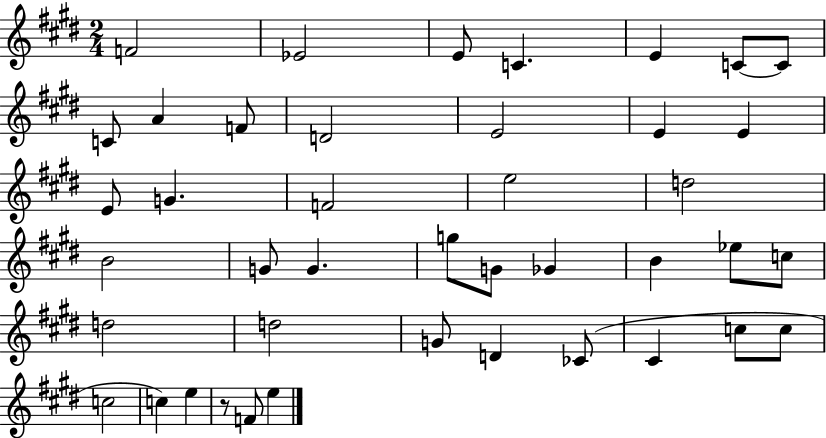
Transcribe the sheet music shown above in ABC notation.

X:1
T:
M:2/4
L:1/8
K:E
=F4 | _E4 | E =C3 | E2 =C- =C |
=C A2 =F | =D4 | E4 | E2 E2 |
E =G3 | =F4 | e4 | =d4 |
B4 | =G =G3 | =g =G _G2 | B2 _e =c |
=d4 | =d4 | =G =D2 (_C | C2 =c =c |
=c4 | =c2) e2 | z =F e2 |]